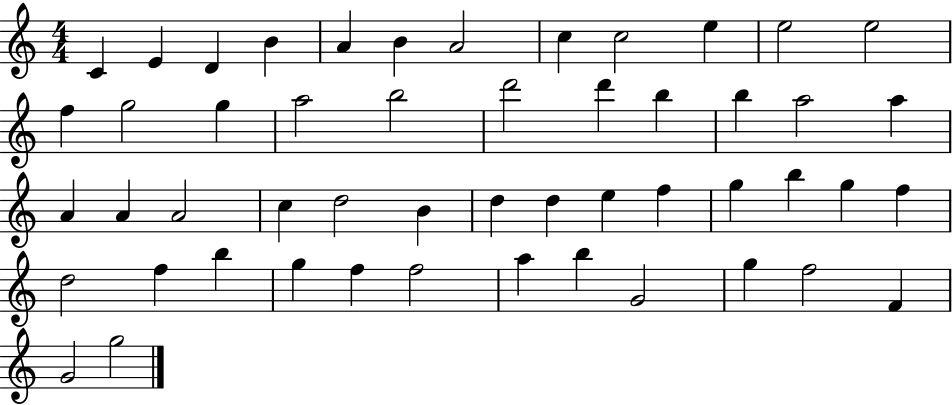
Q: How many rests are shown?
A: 0